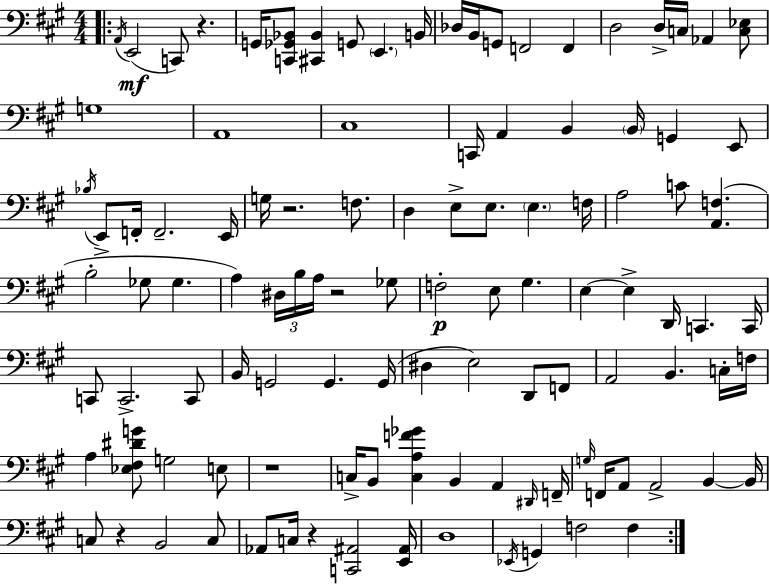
{A2/s} E2/h C2/e R/q. G2/s [C2,Gb2,Bb2]/e [C#2,Bb2]/q G2/e E2/q. B2/s Db3/s B2/s G2/e F2/h F2/q D3/h D3/s C3/s Ab2/q [C3,Eb3]/e G3/w A2/w C#3/w C2/s A2/q B2/q B2/s G2/q E2/e {Bb3/s} E2/e F2/s F2/h. E2/s G3/s R/h. F3/e. D3/q E3/e E3/e. E3/q. F3/s A3/h C4/e [A2,F3]/q. B3/h Gb3/e Gb3/q. A3/q 3(D#3/s B3/s A3/s) R/h Gb3/e F3/h E3/e G#3/q. E3/q E3/q D2/s C2/q. C2/s C2/e C2/h. C2/e B2/s G2/h G2/q. G2/s D#3/q E3/h D2/e F2/e A2/h B2/q. C3/s F3/s A3/q [Eb3,F#3,D#4,G4]/e G3/h E3/e R/w C3/s B2/e [C3,A3,F4,Gb4]/q B2/q A2/q {D#2/s} F2/s {G3/s} F2/s A2/e A2/h B2/q B2/s C3/e R/q B2/h C3/e Ab2/e C3/s R/q [C2,A#2]/h [E2,A#2]/s D3/w {Eb2/s} G2/q F3/h F3/q